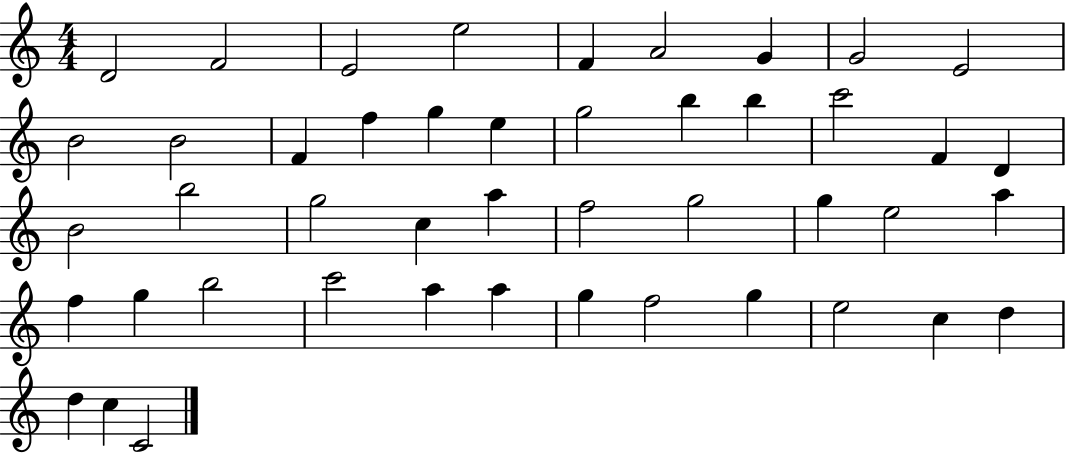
{
  \clef treble
  \numericTimeSignature
  \time 4/4
  \key c \major
  d'2 f'2 | e'2 e''2 | f'4 a'2 g'4 | g'2 e'2 | \break b'2 b'2 | f'4 f''4 g''4 e''4 | g''2 b''4 b''4 | c'''2 f'4 d'4 | \break b'2 b''2 | g''2 c''4 a''4 | f''2 g''2 | g''4 e''2 a''4 | \break f''4 g''4 b''2 | c'''2 a''4 a''4 | g''4 f''2 g''4 | e''2 c''4 d''4 | \break d''4 c''4 c'2 | \bar "|."
}